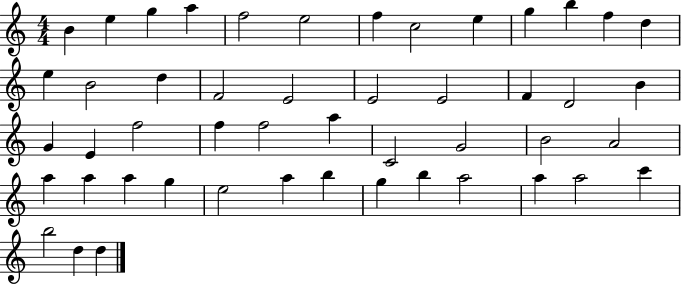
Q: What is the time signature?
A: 4/4